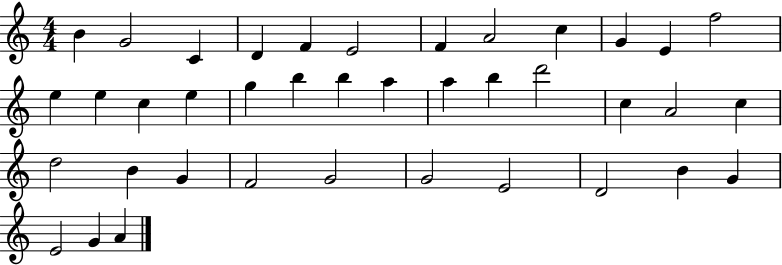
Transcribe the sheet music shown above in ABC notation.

X:1
T:
M:4/4
L:1/8
K:C
B2 G4 C2 | D2 F2 E4 | F2 A4 c2 | G2 E2 f4 |
e2 e2 c2 e2 | g2 b2 b2 a2 | a2 b2 d'4 | c2 A4 c2 |
d4 B2 G2 | F4 G4 | G4 E4 | D4 B2 G2 |
E4 G2 A2 |]